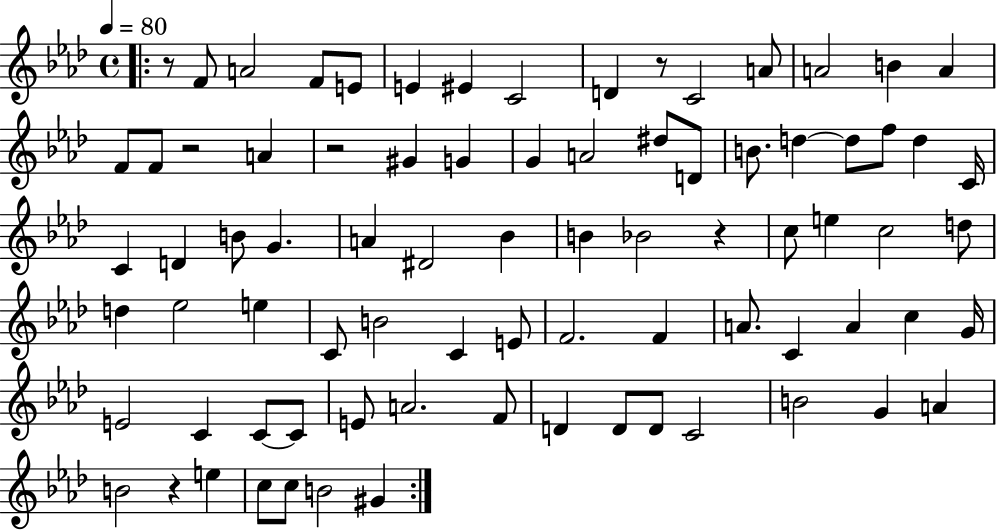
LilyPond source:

{
  \clef treble
  \time 4/4
  \defaultTimeSignature
  \key aes \major
  \tempo 4 = 80
  \repeat volta 2 { \bar ".|:" r8 f'8 a'2 f'8 e'8 | e'4 eis'4 c'2 | d'4 r8 c'2 a'8 | a'2 b'4 a'4 | \break f'8 f'8 r2 a'4 | r2 gis'4 g'4 | g'4 a'2 dis''8 d'8 | b'8. d''4~ d''8 f''8 d''4 c'16 | \break c'4 d'4 b'8 g'4. | a'4 dis'2 bes'4 | b'4 bes'2 r4 | c''8 e''4 c''2 d''8 | \break d''4 ees''2 e''4 | c'8 b'2 c'4 e'8 | f'2. f'4 | a'8. c'4 a'4 c''4 g'16 | \break e'2 c'4 c'8~ c'8 | e'8 a'2. f'8 | d'4 d'8 d'8 c'2 | b'2 g'4 a'4 | \break b'2 r4 e''4 | c''8 c''8 b'2 gis'4 | }
}